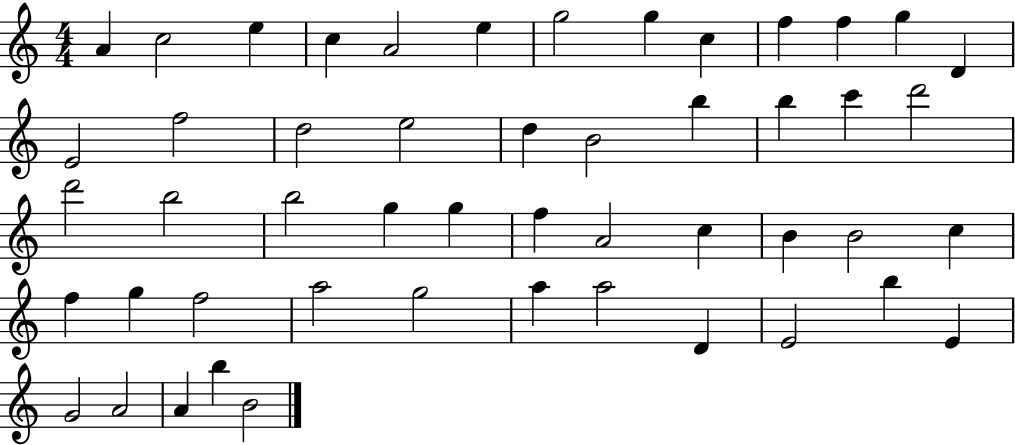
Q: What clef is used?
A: treble